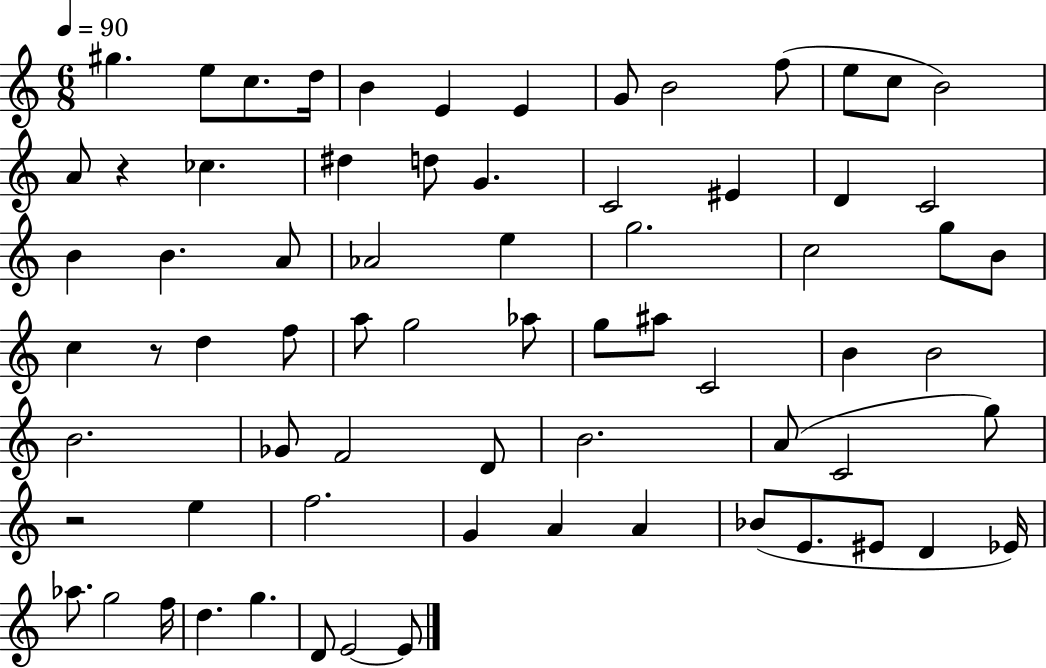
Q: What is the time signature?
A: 6/8